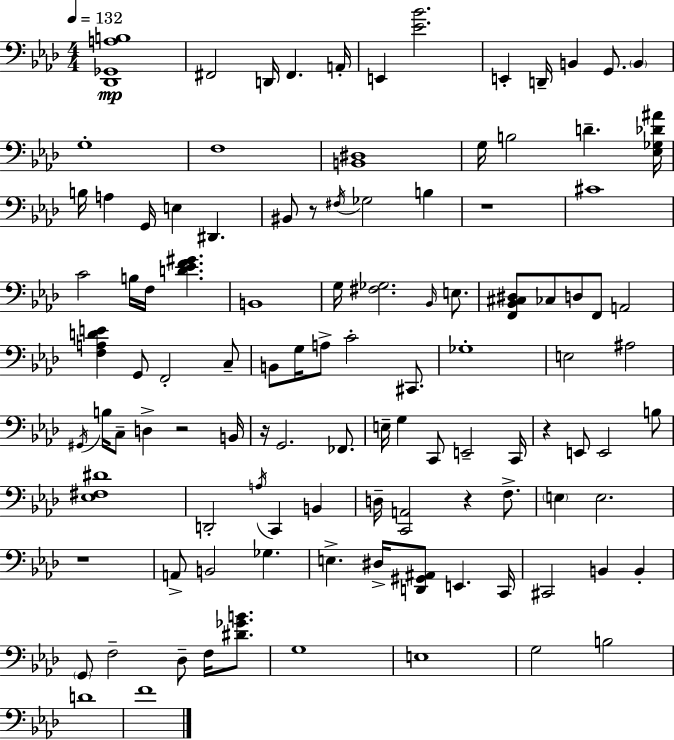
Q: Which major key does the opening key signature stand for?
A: Ab major